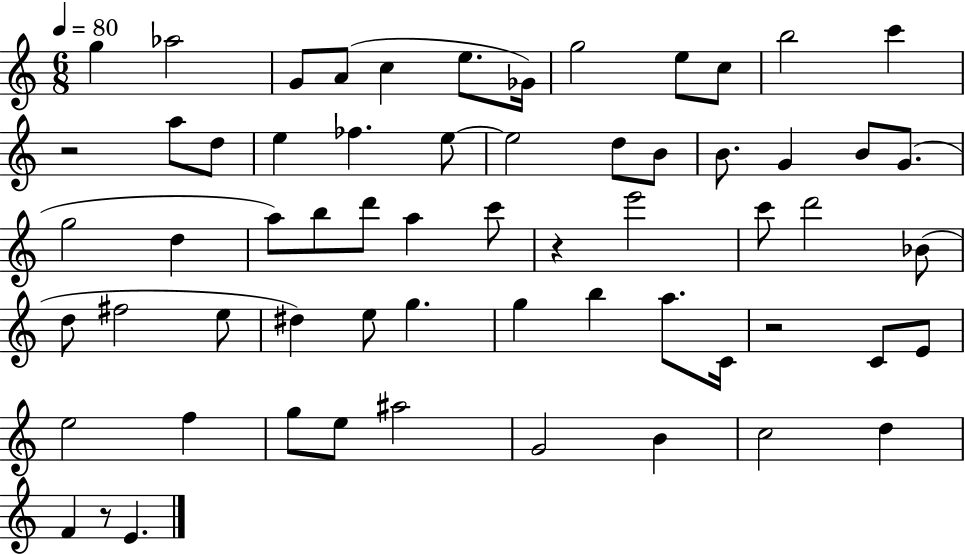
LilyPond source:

{
  \clef treble
  \numericTimeSignature
  \time 6/8
  \key c \major
  \tempo 4 = 80
  g''4 aes''2 | g'8 a'8( c''4 e''8. ges'16) | g''2 e''8 c''8 | b''2 c'''4 | \break r2 a''8 d''8 | e''4 fes''4. e''8~ | e''2 d''8 b'8 | b'8. g'4 b'8 g'8.( | \break g''2 d''4 | a''8) b''8 d'''8 a''4 c'''8 | r4 e'''2 | c'''8 d'''2 bes'8( | \break d''8 fis''2 e''8 | dis''4) e''8 g''4. | g''4 b''4 a''8. c'16 | r2 c'8 e'8 | \break e''2 f''4 | g''8 e''8 ais''2 | g'2 b'4 | c''2 d''4 | \break f'4 r8 e'4. | \bar "|."
}